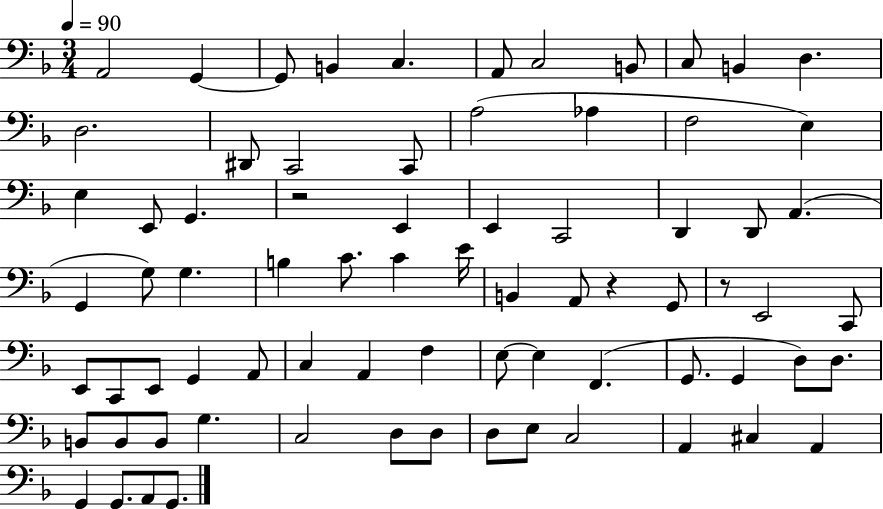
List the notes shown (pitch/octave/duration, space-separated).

A2/h G2/q G2/e B2/q C3/q. A2/e C3/h B2/e C3/e B2/q D3/q. D3/h. D#2/e C2/h C2/e A3/h Ab3/q F3/h E3/q E3/q E2/e G2/q. R/h E2/q E2/q C2/h D2/q D2/e A2/q. G2/q G3/e G3/q. B3/q C4/e. C4/q E4/s B2/q A2/e R/q G2/e R/e E2/h C2/e E2/e C2/e E2/e G2/q A2/e C3/q A2/q F3/q E3/e E3/q F2/q. G2/e. G2/q D3/e D3/e. B2/e B2/e B2/e G3/q. C3/h D3/e D3/e D3/e E3/e C3/h A2/q C#3/q A2/q G2/q G2/e. A2/e G2/e.